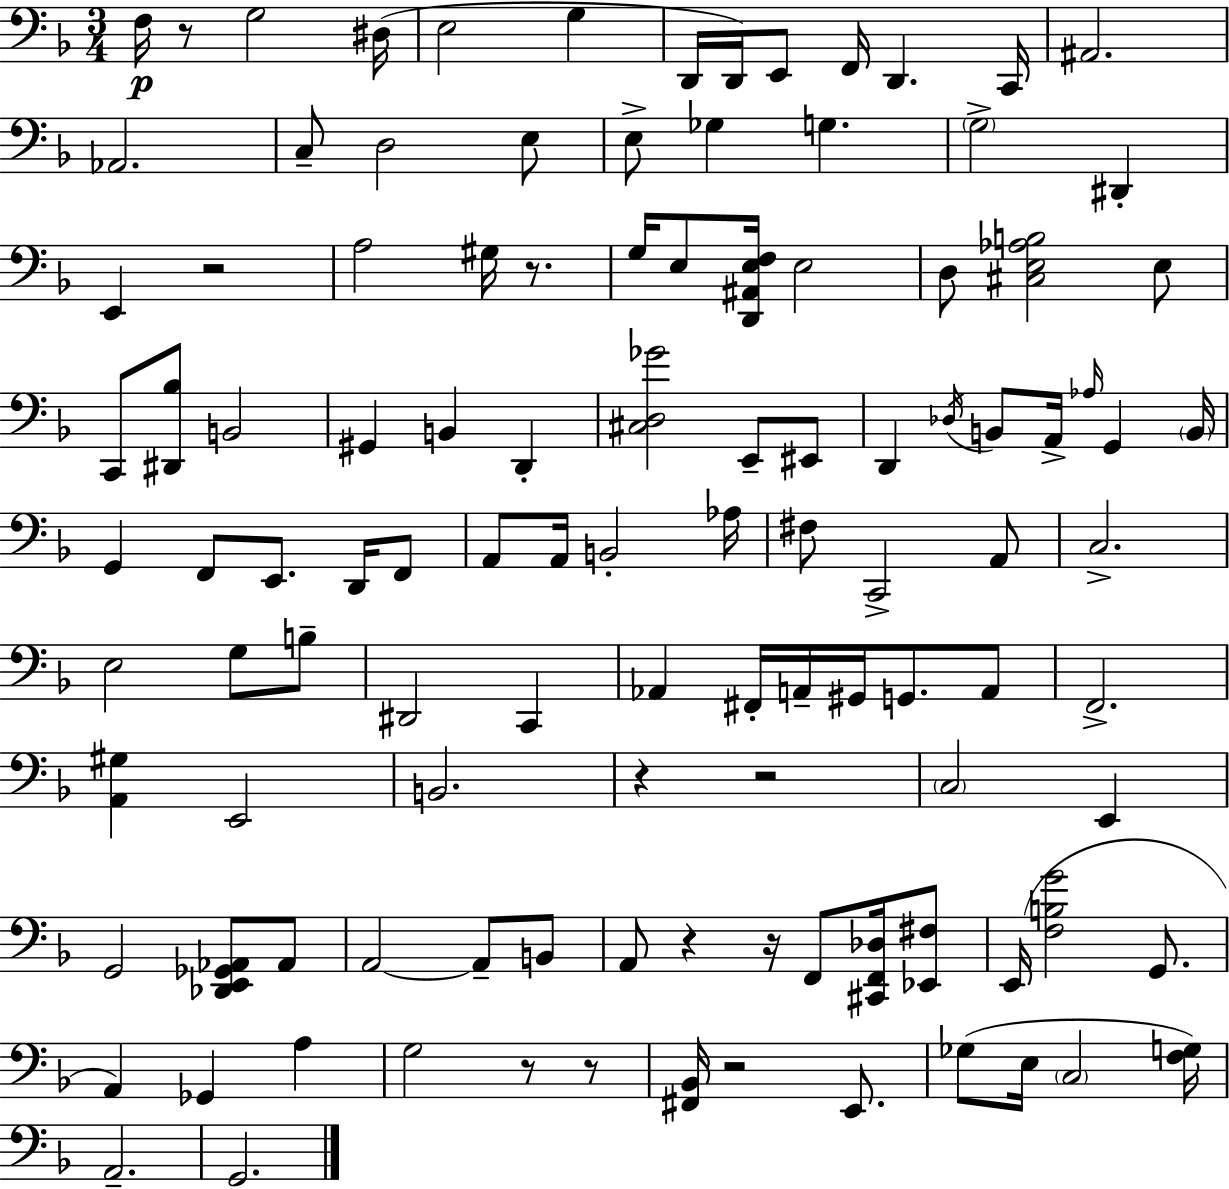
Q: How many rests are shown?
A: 10